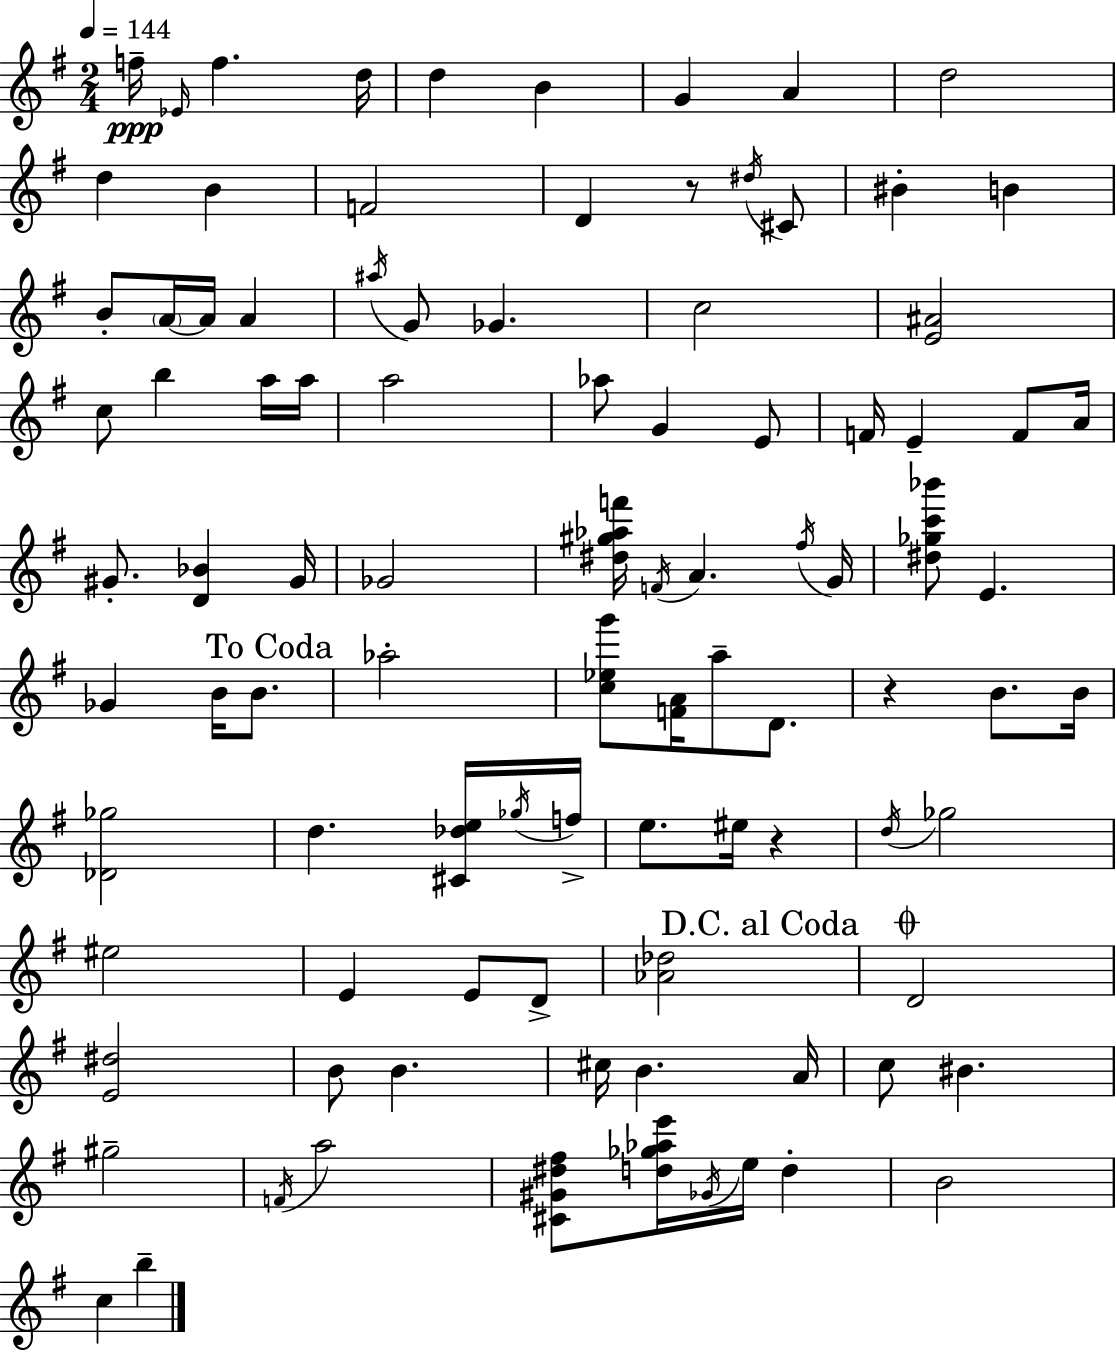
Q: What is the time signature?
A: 2/4